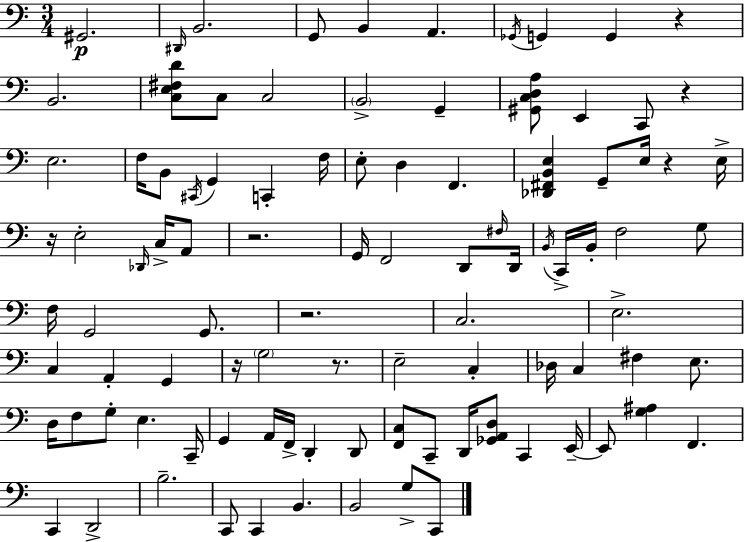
X:1
T:
M:3/4
L:1/8
K:C clef=bass
!p!^G,,6 | {^D,,/2} B,,6 | G,, B,,2 A,,3 | {/_G,,/2} =G,,2 =G,,2 z2 |
B,,6 | [C,E,^F,D] C, C,4 | !accent!B,,4 !tenuto!G,,2 | [^G,,C,D,A,] E,,2 C,, z2 |
E,6 | F,/2 B,, {/^C,,/2} G,,2 .=C,,2 F,/2 | .E, D,2 F,,3 | [_D,,^F,,B,,E,]2 !tenuto!G,, E,/2 z2 !accent!E,/2 |
z/2 .E,4 {_D,,/2} !accent!C,/2 A,, | z6 | G,,/2 F,,4 D,, {^F,/2} D,,/2 | {/B,,/2} !accent!C,,/2 .B,,/2 F,4 G, |
F,/2 G,,4 G,,3/2 | z6 | C,6 | !accent!E,6 |
C,2 .A,,2 G,,2 | z/2 G,4 z3/2 | !tenuto!E,4 .C,2 | _D,/2 C,2 ^F,2 E,3/2 |
D,/2 F, .G, E,3 !tenuto!C,,/2 | G,,2 A,,/2 !accent!F,,/2 .D,,2 D,, | [F,,C,] !tenuto!C,, D,,/2 [_G,,A,,D,] C,,2 !tenuto!E,,/2- | E,, [G,^A,]2 F,,3 |
C,,2 !accent!D,,4 | !tenuto!B,6 | C,, C,,2 B,,3 | B,,4 !accent!G, C,, |]